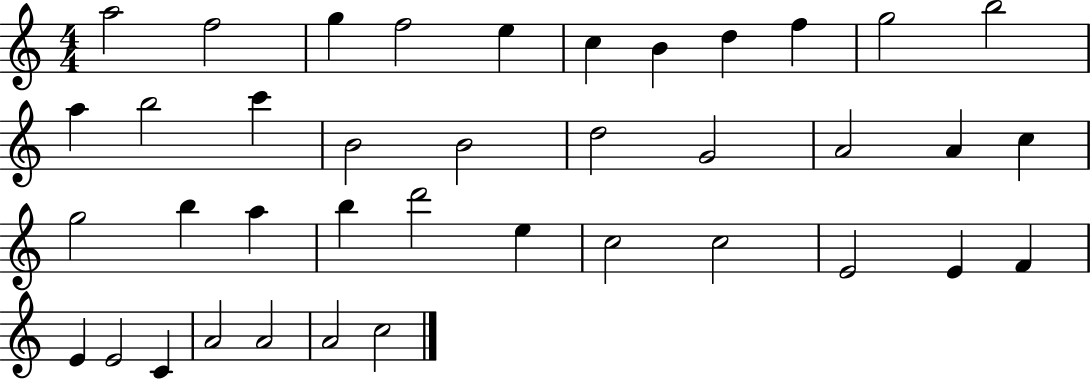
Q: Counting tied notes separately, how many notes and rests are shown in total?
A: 39